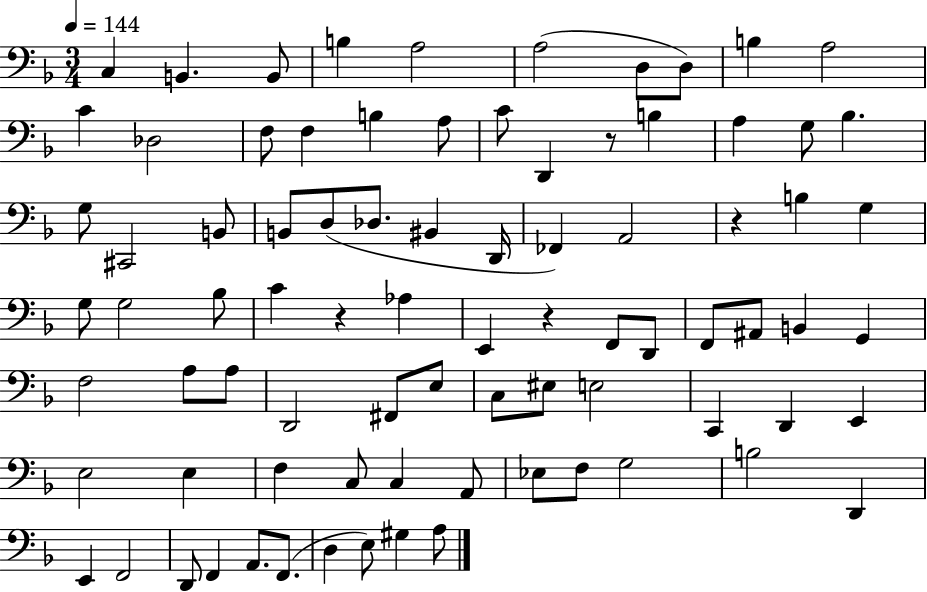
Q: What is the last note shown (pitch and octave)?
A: A3